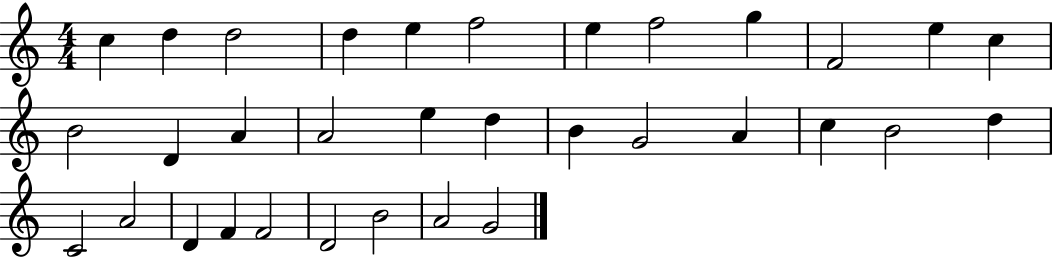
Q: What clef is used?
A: treble